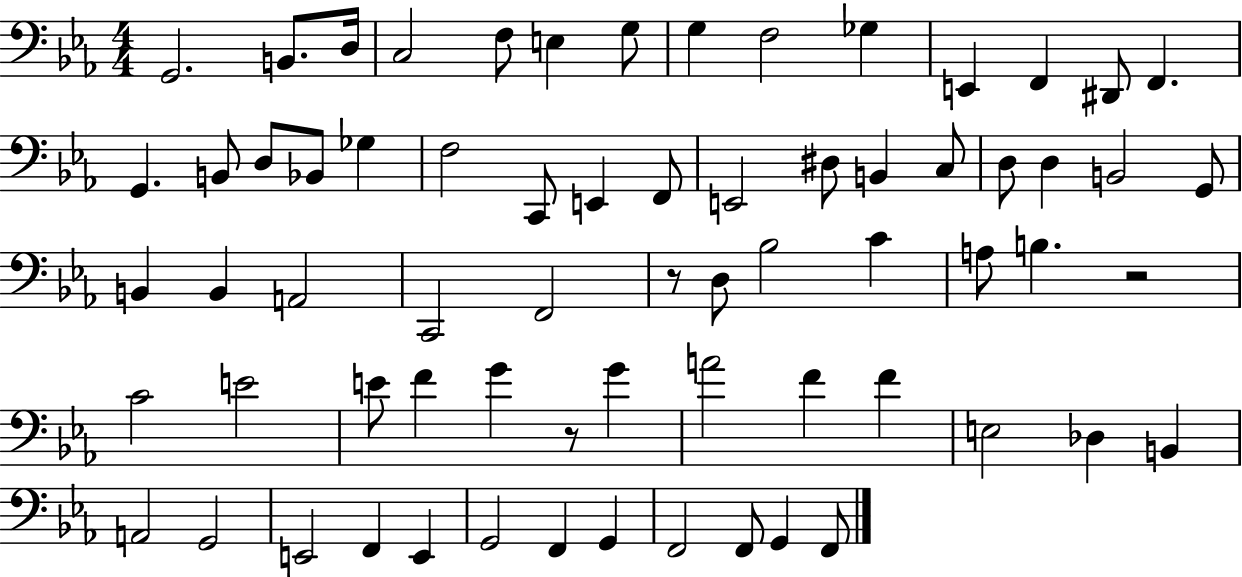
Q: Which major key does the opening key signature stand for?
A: Eb major